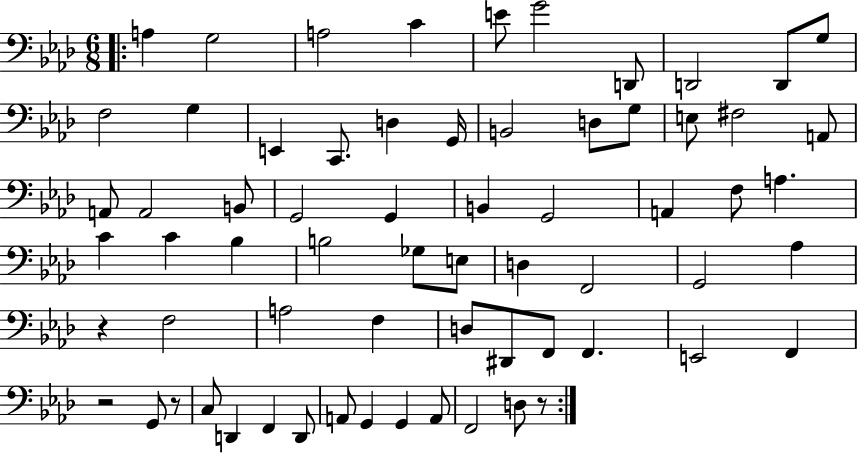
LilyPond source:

{
  \clef bass
  \numericTimeSignature
  \time 6/8
  \key aes \major
  \repeat volta 2 { \bar ".|:" a4 g2 | a2 c'4 | e'8 g'2 d,8 | d,2 d,8 g8 | \break f2 g4 | e,4 c,8. d4 g,16 | b,2 d8 g8 | e8 fis2 a,8 | \break a,8 a,2 b,8 | g,2 g,4 | b,4 g,2 | a,4 f8 a4. | \break c'4 c'4 bes4 | b2 ges8 e8 | d4 f,2 | g,2 aes4 | \break r4 f2 | a2 f4 | d8 dis,8 f,8 f,4. | e,2 f,4 | \break r2 g,8 r8 | c8 d,4 f,4 d,8 | a,8 g,4 g,4 a,8 | f,2 d8 r8 | \break }
}